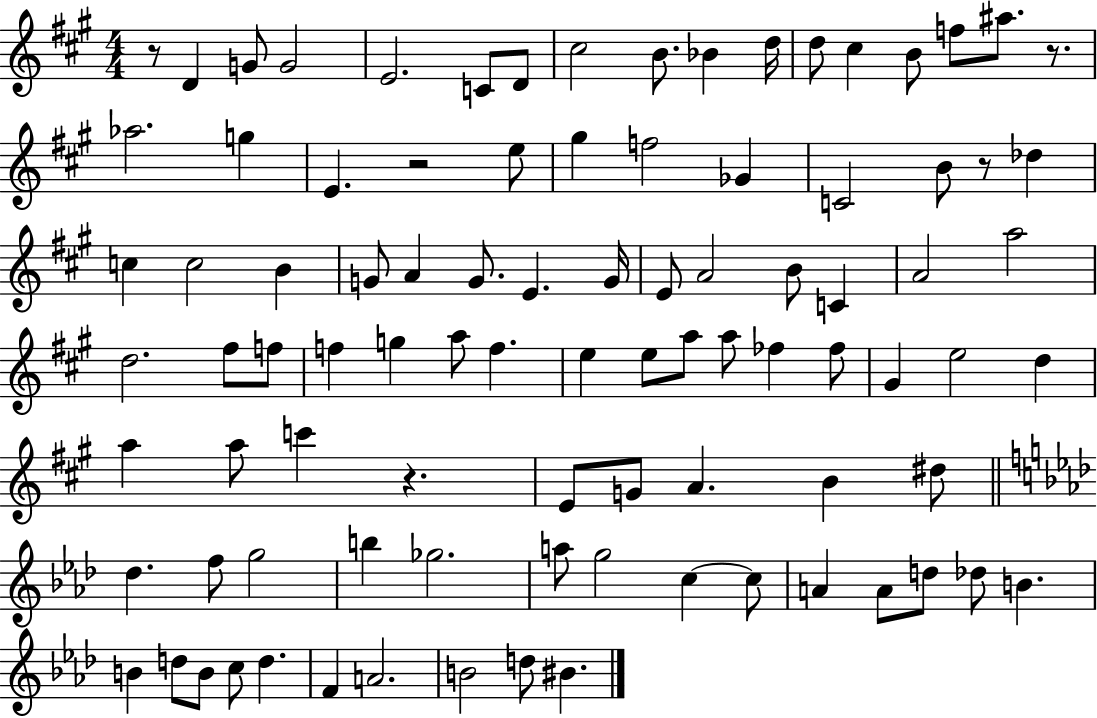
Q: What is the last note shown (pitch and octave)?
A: B#4